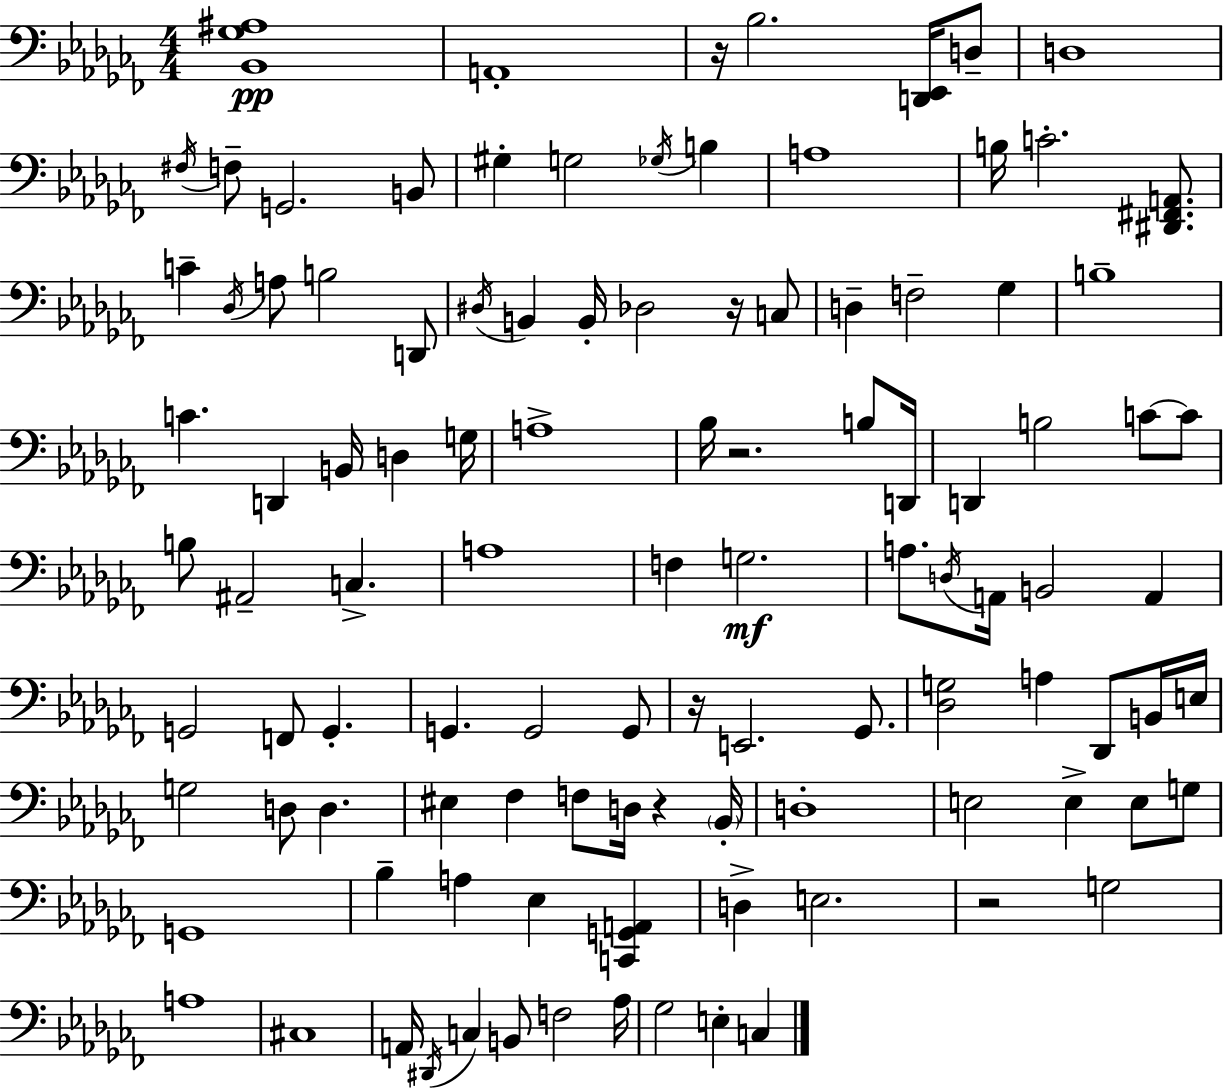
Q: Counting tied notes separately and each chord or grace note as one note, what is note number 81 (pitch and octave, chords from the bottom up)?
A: E3